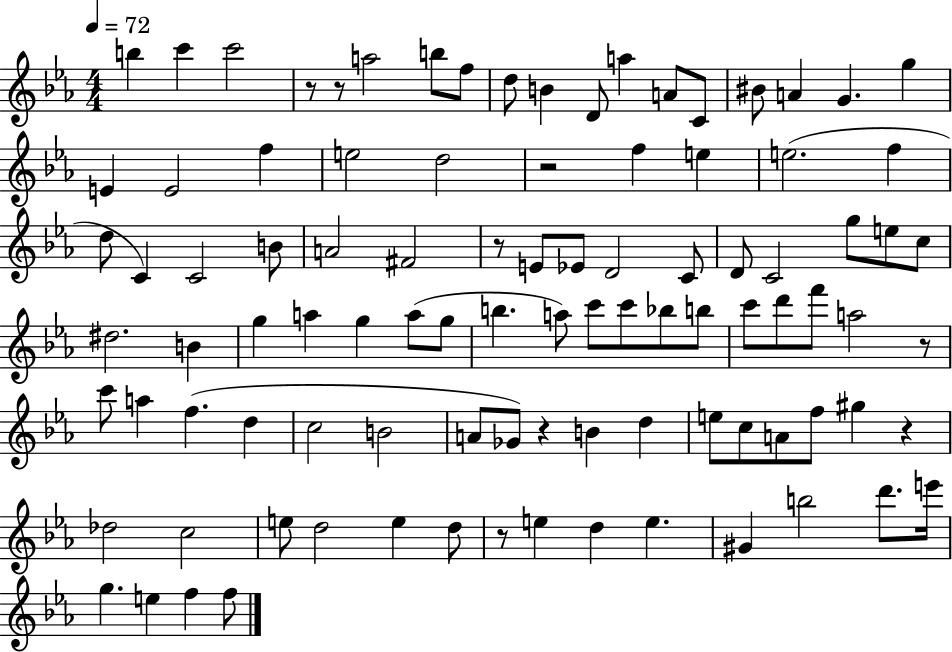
{
  \clef treble
  \numericTimeSignature
  \time 4/4
  \key ees \major
  \tempo 4 = 72
  b''4 c'''4 c'''2 | r8 r8 a''2 b''8 f''8 | d''8 b'4 d'8 a''4 a'8 c'8 | bis'8 a'4 g'4. g''4 | \break e'4 e'2 f''4 | e''2 d''2 | r2 f''4 e''4 | e''2.( f''4 | \break d''8 c'4) c'2 b'8 | a'2 fis'2 | r8 e'8 ees'8 d'2 c'8 | d'8 c'2 g''8 e''8 c''8 | \break dis''2. b'4 | g''4 a''4 g''4 a''8( g''8 | b''4. a''8) c'''8 c'''8 bes''8 b''8 | c'''8 d'''8 f'''8 a''2 r8 | \break c'''8 a''4 f''4.( d''4 | c''2 b'2 | a'8 ges'8) r4 b'4 d''4 | e''8 c''8 a'8 f''8 gis''4 r4 | \break des''2 c''2 | e''8 d''2 e''4 d''8 | r8 e''4 d''4 e''4. | gis'4 b''2 d'''8. e'''16 | \break g''4. e''4 f''4 f''8 | \bar "|."
}